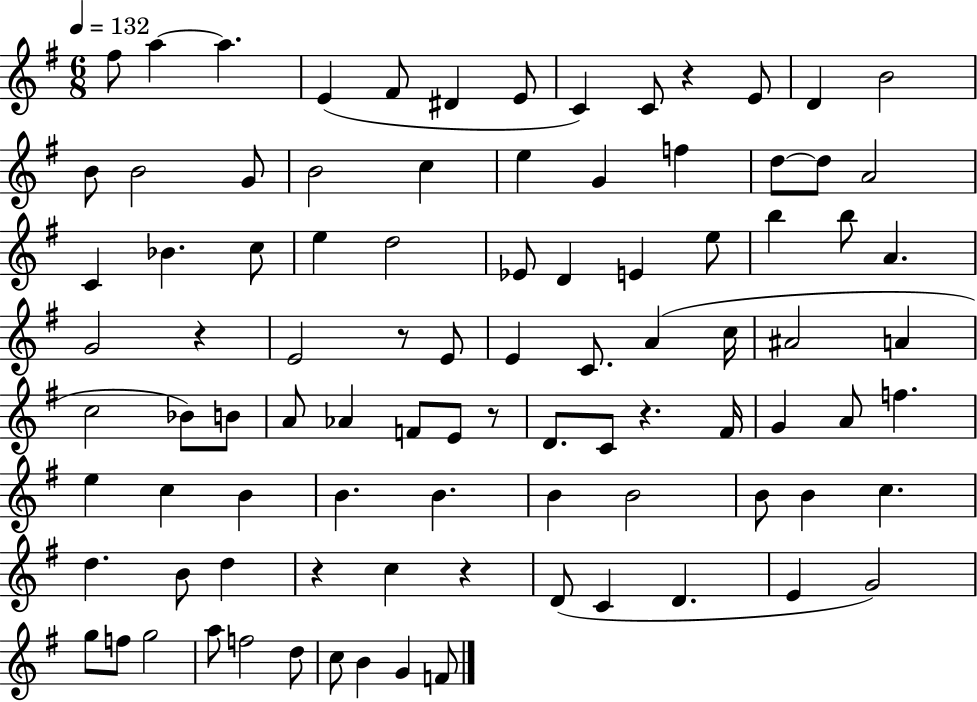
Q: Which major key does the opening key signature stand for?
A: G major